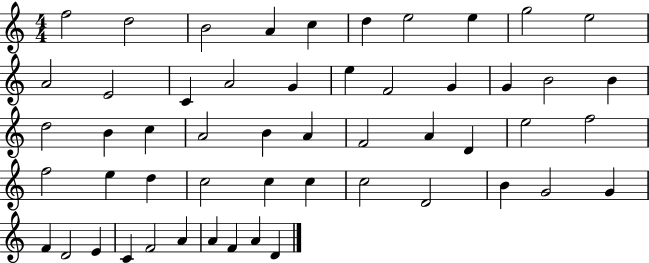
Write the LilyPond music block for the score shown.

{
  \clef treble
  \numericTimeSignature
  \time 4/4
  \key c \major
  f''2 d''2 | b'2 a'4 c''4 | d''4 e''2 e''4 | g''2 e''2 | \break a'2 e'2 | c'4 a'2 g'4 | e''4 f'2 g'4 | g'4 b'2 b'4 | \break d''2 b'4 c''4 | a'2 b'4 a'4 | f'2 a'4 d'4 | e''2 f''2 | \break f''2 e''4 d''4 | c''2 c''4 c''4 | c''2 d'2 | b'4 g'2 g'4 | \break f'4 d'2 e'4 | c'4 f'2 a'4 | a'4 f'4 a'4 d'4 | \bar "|."
}